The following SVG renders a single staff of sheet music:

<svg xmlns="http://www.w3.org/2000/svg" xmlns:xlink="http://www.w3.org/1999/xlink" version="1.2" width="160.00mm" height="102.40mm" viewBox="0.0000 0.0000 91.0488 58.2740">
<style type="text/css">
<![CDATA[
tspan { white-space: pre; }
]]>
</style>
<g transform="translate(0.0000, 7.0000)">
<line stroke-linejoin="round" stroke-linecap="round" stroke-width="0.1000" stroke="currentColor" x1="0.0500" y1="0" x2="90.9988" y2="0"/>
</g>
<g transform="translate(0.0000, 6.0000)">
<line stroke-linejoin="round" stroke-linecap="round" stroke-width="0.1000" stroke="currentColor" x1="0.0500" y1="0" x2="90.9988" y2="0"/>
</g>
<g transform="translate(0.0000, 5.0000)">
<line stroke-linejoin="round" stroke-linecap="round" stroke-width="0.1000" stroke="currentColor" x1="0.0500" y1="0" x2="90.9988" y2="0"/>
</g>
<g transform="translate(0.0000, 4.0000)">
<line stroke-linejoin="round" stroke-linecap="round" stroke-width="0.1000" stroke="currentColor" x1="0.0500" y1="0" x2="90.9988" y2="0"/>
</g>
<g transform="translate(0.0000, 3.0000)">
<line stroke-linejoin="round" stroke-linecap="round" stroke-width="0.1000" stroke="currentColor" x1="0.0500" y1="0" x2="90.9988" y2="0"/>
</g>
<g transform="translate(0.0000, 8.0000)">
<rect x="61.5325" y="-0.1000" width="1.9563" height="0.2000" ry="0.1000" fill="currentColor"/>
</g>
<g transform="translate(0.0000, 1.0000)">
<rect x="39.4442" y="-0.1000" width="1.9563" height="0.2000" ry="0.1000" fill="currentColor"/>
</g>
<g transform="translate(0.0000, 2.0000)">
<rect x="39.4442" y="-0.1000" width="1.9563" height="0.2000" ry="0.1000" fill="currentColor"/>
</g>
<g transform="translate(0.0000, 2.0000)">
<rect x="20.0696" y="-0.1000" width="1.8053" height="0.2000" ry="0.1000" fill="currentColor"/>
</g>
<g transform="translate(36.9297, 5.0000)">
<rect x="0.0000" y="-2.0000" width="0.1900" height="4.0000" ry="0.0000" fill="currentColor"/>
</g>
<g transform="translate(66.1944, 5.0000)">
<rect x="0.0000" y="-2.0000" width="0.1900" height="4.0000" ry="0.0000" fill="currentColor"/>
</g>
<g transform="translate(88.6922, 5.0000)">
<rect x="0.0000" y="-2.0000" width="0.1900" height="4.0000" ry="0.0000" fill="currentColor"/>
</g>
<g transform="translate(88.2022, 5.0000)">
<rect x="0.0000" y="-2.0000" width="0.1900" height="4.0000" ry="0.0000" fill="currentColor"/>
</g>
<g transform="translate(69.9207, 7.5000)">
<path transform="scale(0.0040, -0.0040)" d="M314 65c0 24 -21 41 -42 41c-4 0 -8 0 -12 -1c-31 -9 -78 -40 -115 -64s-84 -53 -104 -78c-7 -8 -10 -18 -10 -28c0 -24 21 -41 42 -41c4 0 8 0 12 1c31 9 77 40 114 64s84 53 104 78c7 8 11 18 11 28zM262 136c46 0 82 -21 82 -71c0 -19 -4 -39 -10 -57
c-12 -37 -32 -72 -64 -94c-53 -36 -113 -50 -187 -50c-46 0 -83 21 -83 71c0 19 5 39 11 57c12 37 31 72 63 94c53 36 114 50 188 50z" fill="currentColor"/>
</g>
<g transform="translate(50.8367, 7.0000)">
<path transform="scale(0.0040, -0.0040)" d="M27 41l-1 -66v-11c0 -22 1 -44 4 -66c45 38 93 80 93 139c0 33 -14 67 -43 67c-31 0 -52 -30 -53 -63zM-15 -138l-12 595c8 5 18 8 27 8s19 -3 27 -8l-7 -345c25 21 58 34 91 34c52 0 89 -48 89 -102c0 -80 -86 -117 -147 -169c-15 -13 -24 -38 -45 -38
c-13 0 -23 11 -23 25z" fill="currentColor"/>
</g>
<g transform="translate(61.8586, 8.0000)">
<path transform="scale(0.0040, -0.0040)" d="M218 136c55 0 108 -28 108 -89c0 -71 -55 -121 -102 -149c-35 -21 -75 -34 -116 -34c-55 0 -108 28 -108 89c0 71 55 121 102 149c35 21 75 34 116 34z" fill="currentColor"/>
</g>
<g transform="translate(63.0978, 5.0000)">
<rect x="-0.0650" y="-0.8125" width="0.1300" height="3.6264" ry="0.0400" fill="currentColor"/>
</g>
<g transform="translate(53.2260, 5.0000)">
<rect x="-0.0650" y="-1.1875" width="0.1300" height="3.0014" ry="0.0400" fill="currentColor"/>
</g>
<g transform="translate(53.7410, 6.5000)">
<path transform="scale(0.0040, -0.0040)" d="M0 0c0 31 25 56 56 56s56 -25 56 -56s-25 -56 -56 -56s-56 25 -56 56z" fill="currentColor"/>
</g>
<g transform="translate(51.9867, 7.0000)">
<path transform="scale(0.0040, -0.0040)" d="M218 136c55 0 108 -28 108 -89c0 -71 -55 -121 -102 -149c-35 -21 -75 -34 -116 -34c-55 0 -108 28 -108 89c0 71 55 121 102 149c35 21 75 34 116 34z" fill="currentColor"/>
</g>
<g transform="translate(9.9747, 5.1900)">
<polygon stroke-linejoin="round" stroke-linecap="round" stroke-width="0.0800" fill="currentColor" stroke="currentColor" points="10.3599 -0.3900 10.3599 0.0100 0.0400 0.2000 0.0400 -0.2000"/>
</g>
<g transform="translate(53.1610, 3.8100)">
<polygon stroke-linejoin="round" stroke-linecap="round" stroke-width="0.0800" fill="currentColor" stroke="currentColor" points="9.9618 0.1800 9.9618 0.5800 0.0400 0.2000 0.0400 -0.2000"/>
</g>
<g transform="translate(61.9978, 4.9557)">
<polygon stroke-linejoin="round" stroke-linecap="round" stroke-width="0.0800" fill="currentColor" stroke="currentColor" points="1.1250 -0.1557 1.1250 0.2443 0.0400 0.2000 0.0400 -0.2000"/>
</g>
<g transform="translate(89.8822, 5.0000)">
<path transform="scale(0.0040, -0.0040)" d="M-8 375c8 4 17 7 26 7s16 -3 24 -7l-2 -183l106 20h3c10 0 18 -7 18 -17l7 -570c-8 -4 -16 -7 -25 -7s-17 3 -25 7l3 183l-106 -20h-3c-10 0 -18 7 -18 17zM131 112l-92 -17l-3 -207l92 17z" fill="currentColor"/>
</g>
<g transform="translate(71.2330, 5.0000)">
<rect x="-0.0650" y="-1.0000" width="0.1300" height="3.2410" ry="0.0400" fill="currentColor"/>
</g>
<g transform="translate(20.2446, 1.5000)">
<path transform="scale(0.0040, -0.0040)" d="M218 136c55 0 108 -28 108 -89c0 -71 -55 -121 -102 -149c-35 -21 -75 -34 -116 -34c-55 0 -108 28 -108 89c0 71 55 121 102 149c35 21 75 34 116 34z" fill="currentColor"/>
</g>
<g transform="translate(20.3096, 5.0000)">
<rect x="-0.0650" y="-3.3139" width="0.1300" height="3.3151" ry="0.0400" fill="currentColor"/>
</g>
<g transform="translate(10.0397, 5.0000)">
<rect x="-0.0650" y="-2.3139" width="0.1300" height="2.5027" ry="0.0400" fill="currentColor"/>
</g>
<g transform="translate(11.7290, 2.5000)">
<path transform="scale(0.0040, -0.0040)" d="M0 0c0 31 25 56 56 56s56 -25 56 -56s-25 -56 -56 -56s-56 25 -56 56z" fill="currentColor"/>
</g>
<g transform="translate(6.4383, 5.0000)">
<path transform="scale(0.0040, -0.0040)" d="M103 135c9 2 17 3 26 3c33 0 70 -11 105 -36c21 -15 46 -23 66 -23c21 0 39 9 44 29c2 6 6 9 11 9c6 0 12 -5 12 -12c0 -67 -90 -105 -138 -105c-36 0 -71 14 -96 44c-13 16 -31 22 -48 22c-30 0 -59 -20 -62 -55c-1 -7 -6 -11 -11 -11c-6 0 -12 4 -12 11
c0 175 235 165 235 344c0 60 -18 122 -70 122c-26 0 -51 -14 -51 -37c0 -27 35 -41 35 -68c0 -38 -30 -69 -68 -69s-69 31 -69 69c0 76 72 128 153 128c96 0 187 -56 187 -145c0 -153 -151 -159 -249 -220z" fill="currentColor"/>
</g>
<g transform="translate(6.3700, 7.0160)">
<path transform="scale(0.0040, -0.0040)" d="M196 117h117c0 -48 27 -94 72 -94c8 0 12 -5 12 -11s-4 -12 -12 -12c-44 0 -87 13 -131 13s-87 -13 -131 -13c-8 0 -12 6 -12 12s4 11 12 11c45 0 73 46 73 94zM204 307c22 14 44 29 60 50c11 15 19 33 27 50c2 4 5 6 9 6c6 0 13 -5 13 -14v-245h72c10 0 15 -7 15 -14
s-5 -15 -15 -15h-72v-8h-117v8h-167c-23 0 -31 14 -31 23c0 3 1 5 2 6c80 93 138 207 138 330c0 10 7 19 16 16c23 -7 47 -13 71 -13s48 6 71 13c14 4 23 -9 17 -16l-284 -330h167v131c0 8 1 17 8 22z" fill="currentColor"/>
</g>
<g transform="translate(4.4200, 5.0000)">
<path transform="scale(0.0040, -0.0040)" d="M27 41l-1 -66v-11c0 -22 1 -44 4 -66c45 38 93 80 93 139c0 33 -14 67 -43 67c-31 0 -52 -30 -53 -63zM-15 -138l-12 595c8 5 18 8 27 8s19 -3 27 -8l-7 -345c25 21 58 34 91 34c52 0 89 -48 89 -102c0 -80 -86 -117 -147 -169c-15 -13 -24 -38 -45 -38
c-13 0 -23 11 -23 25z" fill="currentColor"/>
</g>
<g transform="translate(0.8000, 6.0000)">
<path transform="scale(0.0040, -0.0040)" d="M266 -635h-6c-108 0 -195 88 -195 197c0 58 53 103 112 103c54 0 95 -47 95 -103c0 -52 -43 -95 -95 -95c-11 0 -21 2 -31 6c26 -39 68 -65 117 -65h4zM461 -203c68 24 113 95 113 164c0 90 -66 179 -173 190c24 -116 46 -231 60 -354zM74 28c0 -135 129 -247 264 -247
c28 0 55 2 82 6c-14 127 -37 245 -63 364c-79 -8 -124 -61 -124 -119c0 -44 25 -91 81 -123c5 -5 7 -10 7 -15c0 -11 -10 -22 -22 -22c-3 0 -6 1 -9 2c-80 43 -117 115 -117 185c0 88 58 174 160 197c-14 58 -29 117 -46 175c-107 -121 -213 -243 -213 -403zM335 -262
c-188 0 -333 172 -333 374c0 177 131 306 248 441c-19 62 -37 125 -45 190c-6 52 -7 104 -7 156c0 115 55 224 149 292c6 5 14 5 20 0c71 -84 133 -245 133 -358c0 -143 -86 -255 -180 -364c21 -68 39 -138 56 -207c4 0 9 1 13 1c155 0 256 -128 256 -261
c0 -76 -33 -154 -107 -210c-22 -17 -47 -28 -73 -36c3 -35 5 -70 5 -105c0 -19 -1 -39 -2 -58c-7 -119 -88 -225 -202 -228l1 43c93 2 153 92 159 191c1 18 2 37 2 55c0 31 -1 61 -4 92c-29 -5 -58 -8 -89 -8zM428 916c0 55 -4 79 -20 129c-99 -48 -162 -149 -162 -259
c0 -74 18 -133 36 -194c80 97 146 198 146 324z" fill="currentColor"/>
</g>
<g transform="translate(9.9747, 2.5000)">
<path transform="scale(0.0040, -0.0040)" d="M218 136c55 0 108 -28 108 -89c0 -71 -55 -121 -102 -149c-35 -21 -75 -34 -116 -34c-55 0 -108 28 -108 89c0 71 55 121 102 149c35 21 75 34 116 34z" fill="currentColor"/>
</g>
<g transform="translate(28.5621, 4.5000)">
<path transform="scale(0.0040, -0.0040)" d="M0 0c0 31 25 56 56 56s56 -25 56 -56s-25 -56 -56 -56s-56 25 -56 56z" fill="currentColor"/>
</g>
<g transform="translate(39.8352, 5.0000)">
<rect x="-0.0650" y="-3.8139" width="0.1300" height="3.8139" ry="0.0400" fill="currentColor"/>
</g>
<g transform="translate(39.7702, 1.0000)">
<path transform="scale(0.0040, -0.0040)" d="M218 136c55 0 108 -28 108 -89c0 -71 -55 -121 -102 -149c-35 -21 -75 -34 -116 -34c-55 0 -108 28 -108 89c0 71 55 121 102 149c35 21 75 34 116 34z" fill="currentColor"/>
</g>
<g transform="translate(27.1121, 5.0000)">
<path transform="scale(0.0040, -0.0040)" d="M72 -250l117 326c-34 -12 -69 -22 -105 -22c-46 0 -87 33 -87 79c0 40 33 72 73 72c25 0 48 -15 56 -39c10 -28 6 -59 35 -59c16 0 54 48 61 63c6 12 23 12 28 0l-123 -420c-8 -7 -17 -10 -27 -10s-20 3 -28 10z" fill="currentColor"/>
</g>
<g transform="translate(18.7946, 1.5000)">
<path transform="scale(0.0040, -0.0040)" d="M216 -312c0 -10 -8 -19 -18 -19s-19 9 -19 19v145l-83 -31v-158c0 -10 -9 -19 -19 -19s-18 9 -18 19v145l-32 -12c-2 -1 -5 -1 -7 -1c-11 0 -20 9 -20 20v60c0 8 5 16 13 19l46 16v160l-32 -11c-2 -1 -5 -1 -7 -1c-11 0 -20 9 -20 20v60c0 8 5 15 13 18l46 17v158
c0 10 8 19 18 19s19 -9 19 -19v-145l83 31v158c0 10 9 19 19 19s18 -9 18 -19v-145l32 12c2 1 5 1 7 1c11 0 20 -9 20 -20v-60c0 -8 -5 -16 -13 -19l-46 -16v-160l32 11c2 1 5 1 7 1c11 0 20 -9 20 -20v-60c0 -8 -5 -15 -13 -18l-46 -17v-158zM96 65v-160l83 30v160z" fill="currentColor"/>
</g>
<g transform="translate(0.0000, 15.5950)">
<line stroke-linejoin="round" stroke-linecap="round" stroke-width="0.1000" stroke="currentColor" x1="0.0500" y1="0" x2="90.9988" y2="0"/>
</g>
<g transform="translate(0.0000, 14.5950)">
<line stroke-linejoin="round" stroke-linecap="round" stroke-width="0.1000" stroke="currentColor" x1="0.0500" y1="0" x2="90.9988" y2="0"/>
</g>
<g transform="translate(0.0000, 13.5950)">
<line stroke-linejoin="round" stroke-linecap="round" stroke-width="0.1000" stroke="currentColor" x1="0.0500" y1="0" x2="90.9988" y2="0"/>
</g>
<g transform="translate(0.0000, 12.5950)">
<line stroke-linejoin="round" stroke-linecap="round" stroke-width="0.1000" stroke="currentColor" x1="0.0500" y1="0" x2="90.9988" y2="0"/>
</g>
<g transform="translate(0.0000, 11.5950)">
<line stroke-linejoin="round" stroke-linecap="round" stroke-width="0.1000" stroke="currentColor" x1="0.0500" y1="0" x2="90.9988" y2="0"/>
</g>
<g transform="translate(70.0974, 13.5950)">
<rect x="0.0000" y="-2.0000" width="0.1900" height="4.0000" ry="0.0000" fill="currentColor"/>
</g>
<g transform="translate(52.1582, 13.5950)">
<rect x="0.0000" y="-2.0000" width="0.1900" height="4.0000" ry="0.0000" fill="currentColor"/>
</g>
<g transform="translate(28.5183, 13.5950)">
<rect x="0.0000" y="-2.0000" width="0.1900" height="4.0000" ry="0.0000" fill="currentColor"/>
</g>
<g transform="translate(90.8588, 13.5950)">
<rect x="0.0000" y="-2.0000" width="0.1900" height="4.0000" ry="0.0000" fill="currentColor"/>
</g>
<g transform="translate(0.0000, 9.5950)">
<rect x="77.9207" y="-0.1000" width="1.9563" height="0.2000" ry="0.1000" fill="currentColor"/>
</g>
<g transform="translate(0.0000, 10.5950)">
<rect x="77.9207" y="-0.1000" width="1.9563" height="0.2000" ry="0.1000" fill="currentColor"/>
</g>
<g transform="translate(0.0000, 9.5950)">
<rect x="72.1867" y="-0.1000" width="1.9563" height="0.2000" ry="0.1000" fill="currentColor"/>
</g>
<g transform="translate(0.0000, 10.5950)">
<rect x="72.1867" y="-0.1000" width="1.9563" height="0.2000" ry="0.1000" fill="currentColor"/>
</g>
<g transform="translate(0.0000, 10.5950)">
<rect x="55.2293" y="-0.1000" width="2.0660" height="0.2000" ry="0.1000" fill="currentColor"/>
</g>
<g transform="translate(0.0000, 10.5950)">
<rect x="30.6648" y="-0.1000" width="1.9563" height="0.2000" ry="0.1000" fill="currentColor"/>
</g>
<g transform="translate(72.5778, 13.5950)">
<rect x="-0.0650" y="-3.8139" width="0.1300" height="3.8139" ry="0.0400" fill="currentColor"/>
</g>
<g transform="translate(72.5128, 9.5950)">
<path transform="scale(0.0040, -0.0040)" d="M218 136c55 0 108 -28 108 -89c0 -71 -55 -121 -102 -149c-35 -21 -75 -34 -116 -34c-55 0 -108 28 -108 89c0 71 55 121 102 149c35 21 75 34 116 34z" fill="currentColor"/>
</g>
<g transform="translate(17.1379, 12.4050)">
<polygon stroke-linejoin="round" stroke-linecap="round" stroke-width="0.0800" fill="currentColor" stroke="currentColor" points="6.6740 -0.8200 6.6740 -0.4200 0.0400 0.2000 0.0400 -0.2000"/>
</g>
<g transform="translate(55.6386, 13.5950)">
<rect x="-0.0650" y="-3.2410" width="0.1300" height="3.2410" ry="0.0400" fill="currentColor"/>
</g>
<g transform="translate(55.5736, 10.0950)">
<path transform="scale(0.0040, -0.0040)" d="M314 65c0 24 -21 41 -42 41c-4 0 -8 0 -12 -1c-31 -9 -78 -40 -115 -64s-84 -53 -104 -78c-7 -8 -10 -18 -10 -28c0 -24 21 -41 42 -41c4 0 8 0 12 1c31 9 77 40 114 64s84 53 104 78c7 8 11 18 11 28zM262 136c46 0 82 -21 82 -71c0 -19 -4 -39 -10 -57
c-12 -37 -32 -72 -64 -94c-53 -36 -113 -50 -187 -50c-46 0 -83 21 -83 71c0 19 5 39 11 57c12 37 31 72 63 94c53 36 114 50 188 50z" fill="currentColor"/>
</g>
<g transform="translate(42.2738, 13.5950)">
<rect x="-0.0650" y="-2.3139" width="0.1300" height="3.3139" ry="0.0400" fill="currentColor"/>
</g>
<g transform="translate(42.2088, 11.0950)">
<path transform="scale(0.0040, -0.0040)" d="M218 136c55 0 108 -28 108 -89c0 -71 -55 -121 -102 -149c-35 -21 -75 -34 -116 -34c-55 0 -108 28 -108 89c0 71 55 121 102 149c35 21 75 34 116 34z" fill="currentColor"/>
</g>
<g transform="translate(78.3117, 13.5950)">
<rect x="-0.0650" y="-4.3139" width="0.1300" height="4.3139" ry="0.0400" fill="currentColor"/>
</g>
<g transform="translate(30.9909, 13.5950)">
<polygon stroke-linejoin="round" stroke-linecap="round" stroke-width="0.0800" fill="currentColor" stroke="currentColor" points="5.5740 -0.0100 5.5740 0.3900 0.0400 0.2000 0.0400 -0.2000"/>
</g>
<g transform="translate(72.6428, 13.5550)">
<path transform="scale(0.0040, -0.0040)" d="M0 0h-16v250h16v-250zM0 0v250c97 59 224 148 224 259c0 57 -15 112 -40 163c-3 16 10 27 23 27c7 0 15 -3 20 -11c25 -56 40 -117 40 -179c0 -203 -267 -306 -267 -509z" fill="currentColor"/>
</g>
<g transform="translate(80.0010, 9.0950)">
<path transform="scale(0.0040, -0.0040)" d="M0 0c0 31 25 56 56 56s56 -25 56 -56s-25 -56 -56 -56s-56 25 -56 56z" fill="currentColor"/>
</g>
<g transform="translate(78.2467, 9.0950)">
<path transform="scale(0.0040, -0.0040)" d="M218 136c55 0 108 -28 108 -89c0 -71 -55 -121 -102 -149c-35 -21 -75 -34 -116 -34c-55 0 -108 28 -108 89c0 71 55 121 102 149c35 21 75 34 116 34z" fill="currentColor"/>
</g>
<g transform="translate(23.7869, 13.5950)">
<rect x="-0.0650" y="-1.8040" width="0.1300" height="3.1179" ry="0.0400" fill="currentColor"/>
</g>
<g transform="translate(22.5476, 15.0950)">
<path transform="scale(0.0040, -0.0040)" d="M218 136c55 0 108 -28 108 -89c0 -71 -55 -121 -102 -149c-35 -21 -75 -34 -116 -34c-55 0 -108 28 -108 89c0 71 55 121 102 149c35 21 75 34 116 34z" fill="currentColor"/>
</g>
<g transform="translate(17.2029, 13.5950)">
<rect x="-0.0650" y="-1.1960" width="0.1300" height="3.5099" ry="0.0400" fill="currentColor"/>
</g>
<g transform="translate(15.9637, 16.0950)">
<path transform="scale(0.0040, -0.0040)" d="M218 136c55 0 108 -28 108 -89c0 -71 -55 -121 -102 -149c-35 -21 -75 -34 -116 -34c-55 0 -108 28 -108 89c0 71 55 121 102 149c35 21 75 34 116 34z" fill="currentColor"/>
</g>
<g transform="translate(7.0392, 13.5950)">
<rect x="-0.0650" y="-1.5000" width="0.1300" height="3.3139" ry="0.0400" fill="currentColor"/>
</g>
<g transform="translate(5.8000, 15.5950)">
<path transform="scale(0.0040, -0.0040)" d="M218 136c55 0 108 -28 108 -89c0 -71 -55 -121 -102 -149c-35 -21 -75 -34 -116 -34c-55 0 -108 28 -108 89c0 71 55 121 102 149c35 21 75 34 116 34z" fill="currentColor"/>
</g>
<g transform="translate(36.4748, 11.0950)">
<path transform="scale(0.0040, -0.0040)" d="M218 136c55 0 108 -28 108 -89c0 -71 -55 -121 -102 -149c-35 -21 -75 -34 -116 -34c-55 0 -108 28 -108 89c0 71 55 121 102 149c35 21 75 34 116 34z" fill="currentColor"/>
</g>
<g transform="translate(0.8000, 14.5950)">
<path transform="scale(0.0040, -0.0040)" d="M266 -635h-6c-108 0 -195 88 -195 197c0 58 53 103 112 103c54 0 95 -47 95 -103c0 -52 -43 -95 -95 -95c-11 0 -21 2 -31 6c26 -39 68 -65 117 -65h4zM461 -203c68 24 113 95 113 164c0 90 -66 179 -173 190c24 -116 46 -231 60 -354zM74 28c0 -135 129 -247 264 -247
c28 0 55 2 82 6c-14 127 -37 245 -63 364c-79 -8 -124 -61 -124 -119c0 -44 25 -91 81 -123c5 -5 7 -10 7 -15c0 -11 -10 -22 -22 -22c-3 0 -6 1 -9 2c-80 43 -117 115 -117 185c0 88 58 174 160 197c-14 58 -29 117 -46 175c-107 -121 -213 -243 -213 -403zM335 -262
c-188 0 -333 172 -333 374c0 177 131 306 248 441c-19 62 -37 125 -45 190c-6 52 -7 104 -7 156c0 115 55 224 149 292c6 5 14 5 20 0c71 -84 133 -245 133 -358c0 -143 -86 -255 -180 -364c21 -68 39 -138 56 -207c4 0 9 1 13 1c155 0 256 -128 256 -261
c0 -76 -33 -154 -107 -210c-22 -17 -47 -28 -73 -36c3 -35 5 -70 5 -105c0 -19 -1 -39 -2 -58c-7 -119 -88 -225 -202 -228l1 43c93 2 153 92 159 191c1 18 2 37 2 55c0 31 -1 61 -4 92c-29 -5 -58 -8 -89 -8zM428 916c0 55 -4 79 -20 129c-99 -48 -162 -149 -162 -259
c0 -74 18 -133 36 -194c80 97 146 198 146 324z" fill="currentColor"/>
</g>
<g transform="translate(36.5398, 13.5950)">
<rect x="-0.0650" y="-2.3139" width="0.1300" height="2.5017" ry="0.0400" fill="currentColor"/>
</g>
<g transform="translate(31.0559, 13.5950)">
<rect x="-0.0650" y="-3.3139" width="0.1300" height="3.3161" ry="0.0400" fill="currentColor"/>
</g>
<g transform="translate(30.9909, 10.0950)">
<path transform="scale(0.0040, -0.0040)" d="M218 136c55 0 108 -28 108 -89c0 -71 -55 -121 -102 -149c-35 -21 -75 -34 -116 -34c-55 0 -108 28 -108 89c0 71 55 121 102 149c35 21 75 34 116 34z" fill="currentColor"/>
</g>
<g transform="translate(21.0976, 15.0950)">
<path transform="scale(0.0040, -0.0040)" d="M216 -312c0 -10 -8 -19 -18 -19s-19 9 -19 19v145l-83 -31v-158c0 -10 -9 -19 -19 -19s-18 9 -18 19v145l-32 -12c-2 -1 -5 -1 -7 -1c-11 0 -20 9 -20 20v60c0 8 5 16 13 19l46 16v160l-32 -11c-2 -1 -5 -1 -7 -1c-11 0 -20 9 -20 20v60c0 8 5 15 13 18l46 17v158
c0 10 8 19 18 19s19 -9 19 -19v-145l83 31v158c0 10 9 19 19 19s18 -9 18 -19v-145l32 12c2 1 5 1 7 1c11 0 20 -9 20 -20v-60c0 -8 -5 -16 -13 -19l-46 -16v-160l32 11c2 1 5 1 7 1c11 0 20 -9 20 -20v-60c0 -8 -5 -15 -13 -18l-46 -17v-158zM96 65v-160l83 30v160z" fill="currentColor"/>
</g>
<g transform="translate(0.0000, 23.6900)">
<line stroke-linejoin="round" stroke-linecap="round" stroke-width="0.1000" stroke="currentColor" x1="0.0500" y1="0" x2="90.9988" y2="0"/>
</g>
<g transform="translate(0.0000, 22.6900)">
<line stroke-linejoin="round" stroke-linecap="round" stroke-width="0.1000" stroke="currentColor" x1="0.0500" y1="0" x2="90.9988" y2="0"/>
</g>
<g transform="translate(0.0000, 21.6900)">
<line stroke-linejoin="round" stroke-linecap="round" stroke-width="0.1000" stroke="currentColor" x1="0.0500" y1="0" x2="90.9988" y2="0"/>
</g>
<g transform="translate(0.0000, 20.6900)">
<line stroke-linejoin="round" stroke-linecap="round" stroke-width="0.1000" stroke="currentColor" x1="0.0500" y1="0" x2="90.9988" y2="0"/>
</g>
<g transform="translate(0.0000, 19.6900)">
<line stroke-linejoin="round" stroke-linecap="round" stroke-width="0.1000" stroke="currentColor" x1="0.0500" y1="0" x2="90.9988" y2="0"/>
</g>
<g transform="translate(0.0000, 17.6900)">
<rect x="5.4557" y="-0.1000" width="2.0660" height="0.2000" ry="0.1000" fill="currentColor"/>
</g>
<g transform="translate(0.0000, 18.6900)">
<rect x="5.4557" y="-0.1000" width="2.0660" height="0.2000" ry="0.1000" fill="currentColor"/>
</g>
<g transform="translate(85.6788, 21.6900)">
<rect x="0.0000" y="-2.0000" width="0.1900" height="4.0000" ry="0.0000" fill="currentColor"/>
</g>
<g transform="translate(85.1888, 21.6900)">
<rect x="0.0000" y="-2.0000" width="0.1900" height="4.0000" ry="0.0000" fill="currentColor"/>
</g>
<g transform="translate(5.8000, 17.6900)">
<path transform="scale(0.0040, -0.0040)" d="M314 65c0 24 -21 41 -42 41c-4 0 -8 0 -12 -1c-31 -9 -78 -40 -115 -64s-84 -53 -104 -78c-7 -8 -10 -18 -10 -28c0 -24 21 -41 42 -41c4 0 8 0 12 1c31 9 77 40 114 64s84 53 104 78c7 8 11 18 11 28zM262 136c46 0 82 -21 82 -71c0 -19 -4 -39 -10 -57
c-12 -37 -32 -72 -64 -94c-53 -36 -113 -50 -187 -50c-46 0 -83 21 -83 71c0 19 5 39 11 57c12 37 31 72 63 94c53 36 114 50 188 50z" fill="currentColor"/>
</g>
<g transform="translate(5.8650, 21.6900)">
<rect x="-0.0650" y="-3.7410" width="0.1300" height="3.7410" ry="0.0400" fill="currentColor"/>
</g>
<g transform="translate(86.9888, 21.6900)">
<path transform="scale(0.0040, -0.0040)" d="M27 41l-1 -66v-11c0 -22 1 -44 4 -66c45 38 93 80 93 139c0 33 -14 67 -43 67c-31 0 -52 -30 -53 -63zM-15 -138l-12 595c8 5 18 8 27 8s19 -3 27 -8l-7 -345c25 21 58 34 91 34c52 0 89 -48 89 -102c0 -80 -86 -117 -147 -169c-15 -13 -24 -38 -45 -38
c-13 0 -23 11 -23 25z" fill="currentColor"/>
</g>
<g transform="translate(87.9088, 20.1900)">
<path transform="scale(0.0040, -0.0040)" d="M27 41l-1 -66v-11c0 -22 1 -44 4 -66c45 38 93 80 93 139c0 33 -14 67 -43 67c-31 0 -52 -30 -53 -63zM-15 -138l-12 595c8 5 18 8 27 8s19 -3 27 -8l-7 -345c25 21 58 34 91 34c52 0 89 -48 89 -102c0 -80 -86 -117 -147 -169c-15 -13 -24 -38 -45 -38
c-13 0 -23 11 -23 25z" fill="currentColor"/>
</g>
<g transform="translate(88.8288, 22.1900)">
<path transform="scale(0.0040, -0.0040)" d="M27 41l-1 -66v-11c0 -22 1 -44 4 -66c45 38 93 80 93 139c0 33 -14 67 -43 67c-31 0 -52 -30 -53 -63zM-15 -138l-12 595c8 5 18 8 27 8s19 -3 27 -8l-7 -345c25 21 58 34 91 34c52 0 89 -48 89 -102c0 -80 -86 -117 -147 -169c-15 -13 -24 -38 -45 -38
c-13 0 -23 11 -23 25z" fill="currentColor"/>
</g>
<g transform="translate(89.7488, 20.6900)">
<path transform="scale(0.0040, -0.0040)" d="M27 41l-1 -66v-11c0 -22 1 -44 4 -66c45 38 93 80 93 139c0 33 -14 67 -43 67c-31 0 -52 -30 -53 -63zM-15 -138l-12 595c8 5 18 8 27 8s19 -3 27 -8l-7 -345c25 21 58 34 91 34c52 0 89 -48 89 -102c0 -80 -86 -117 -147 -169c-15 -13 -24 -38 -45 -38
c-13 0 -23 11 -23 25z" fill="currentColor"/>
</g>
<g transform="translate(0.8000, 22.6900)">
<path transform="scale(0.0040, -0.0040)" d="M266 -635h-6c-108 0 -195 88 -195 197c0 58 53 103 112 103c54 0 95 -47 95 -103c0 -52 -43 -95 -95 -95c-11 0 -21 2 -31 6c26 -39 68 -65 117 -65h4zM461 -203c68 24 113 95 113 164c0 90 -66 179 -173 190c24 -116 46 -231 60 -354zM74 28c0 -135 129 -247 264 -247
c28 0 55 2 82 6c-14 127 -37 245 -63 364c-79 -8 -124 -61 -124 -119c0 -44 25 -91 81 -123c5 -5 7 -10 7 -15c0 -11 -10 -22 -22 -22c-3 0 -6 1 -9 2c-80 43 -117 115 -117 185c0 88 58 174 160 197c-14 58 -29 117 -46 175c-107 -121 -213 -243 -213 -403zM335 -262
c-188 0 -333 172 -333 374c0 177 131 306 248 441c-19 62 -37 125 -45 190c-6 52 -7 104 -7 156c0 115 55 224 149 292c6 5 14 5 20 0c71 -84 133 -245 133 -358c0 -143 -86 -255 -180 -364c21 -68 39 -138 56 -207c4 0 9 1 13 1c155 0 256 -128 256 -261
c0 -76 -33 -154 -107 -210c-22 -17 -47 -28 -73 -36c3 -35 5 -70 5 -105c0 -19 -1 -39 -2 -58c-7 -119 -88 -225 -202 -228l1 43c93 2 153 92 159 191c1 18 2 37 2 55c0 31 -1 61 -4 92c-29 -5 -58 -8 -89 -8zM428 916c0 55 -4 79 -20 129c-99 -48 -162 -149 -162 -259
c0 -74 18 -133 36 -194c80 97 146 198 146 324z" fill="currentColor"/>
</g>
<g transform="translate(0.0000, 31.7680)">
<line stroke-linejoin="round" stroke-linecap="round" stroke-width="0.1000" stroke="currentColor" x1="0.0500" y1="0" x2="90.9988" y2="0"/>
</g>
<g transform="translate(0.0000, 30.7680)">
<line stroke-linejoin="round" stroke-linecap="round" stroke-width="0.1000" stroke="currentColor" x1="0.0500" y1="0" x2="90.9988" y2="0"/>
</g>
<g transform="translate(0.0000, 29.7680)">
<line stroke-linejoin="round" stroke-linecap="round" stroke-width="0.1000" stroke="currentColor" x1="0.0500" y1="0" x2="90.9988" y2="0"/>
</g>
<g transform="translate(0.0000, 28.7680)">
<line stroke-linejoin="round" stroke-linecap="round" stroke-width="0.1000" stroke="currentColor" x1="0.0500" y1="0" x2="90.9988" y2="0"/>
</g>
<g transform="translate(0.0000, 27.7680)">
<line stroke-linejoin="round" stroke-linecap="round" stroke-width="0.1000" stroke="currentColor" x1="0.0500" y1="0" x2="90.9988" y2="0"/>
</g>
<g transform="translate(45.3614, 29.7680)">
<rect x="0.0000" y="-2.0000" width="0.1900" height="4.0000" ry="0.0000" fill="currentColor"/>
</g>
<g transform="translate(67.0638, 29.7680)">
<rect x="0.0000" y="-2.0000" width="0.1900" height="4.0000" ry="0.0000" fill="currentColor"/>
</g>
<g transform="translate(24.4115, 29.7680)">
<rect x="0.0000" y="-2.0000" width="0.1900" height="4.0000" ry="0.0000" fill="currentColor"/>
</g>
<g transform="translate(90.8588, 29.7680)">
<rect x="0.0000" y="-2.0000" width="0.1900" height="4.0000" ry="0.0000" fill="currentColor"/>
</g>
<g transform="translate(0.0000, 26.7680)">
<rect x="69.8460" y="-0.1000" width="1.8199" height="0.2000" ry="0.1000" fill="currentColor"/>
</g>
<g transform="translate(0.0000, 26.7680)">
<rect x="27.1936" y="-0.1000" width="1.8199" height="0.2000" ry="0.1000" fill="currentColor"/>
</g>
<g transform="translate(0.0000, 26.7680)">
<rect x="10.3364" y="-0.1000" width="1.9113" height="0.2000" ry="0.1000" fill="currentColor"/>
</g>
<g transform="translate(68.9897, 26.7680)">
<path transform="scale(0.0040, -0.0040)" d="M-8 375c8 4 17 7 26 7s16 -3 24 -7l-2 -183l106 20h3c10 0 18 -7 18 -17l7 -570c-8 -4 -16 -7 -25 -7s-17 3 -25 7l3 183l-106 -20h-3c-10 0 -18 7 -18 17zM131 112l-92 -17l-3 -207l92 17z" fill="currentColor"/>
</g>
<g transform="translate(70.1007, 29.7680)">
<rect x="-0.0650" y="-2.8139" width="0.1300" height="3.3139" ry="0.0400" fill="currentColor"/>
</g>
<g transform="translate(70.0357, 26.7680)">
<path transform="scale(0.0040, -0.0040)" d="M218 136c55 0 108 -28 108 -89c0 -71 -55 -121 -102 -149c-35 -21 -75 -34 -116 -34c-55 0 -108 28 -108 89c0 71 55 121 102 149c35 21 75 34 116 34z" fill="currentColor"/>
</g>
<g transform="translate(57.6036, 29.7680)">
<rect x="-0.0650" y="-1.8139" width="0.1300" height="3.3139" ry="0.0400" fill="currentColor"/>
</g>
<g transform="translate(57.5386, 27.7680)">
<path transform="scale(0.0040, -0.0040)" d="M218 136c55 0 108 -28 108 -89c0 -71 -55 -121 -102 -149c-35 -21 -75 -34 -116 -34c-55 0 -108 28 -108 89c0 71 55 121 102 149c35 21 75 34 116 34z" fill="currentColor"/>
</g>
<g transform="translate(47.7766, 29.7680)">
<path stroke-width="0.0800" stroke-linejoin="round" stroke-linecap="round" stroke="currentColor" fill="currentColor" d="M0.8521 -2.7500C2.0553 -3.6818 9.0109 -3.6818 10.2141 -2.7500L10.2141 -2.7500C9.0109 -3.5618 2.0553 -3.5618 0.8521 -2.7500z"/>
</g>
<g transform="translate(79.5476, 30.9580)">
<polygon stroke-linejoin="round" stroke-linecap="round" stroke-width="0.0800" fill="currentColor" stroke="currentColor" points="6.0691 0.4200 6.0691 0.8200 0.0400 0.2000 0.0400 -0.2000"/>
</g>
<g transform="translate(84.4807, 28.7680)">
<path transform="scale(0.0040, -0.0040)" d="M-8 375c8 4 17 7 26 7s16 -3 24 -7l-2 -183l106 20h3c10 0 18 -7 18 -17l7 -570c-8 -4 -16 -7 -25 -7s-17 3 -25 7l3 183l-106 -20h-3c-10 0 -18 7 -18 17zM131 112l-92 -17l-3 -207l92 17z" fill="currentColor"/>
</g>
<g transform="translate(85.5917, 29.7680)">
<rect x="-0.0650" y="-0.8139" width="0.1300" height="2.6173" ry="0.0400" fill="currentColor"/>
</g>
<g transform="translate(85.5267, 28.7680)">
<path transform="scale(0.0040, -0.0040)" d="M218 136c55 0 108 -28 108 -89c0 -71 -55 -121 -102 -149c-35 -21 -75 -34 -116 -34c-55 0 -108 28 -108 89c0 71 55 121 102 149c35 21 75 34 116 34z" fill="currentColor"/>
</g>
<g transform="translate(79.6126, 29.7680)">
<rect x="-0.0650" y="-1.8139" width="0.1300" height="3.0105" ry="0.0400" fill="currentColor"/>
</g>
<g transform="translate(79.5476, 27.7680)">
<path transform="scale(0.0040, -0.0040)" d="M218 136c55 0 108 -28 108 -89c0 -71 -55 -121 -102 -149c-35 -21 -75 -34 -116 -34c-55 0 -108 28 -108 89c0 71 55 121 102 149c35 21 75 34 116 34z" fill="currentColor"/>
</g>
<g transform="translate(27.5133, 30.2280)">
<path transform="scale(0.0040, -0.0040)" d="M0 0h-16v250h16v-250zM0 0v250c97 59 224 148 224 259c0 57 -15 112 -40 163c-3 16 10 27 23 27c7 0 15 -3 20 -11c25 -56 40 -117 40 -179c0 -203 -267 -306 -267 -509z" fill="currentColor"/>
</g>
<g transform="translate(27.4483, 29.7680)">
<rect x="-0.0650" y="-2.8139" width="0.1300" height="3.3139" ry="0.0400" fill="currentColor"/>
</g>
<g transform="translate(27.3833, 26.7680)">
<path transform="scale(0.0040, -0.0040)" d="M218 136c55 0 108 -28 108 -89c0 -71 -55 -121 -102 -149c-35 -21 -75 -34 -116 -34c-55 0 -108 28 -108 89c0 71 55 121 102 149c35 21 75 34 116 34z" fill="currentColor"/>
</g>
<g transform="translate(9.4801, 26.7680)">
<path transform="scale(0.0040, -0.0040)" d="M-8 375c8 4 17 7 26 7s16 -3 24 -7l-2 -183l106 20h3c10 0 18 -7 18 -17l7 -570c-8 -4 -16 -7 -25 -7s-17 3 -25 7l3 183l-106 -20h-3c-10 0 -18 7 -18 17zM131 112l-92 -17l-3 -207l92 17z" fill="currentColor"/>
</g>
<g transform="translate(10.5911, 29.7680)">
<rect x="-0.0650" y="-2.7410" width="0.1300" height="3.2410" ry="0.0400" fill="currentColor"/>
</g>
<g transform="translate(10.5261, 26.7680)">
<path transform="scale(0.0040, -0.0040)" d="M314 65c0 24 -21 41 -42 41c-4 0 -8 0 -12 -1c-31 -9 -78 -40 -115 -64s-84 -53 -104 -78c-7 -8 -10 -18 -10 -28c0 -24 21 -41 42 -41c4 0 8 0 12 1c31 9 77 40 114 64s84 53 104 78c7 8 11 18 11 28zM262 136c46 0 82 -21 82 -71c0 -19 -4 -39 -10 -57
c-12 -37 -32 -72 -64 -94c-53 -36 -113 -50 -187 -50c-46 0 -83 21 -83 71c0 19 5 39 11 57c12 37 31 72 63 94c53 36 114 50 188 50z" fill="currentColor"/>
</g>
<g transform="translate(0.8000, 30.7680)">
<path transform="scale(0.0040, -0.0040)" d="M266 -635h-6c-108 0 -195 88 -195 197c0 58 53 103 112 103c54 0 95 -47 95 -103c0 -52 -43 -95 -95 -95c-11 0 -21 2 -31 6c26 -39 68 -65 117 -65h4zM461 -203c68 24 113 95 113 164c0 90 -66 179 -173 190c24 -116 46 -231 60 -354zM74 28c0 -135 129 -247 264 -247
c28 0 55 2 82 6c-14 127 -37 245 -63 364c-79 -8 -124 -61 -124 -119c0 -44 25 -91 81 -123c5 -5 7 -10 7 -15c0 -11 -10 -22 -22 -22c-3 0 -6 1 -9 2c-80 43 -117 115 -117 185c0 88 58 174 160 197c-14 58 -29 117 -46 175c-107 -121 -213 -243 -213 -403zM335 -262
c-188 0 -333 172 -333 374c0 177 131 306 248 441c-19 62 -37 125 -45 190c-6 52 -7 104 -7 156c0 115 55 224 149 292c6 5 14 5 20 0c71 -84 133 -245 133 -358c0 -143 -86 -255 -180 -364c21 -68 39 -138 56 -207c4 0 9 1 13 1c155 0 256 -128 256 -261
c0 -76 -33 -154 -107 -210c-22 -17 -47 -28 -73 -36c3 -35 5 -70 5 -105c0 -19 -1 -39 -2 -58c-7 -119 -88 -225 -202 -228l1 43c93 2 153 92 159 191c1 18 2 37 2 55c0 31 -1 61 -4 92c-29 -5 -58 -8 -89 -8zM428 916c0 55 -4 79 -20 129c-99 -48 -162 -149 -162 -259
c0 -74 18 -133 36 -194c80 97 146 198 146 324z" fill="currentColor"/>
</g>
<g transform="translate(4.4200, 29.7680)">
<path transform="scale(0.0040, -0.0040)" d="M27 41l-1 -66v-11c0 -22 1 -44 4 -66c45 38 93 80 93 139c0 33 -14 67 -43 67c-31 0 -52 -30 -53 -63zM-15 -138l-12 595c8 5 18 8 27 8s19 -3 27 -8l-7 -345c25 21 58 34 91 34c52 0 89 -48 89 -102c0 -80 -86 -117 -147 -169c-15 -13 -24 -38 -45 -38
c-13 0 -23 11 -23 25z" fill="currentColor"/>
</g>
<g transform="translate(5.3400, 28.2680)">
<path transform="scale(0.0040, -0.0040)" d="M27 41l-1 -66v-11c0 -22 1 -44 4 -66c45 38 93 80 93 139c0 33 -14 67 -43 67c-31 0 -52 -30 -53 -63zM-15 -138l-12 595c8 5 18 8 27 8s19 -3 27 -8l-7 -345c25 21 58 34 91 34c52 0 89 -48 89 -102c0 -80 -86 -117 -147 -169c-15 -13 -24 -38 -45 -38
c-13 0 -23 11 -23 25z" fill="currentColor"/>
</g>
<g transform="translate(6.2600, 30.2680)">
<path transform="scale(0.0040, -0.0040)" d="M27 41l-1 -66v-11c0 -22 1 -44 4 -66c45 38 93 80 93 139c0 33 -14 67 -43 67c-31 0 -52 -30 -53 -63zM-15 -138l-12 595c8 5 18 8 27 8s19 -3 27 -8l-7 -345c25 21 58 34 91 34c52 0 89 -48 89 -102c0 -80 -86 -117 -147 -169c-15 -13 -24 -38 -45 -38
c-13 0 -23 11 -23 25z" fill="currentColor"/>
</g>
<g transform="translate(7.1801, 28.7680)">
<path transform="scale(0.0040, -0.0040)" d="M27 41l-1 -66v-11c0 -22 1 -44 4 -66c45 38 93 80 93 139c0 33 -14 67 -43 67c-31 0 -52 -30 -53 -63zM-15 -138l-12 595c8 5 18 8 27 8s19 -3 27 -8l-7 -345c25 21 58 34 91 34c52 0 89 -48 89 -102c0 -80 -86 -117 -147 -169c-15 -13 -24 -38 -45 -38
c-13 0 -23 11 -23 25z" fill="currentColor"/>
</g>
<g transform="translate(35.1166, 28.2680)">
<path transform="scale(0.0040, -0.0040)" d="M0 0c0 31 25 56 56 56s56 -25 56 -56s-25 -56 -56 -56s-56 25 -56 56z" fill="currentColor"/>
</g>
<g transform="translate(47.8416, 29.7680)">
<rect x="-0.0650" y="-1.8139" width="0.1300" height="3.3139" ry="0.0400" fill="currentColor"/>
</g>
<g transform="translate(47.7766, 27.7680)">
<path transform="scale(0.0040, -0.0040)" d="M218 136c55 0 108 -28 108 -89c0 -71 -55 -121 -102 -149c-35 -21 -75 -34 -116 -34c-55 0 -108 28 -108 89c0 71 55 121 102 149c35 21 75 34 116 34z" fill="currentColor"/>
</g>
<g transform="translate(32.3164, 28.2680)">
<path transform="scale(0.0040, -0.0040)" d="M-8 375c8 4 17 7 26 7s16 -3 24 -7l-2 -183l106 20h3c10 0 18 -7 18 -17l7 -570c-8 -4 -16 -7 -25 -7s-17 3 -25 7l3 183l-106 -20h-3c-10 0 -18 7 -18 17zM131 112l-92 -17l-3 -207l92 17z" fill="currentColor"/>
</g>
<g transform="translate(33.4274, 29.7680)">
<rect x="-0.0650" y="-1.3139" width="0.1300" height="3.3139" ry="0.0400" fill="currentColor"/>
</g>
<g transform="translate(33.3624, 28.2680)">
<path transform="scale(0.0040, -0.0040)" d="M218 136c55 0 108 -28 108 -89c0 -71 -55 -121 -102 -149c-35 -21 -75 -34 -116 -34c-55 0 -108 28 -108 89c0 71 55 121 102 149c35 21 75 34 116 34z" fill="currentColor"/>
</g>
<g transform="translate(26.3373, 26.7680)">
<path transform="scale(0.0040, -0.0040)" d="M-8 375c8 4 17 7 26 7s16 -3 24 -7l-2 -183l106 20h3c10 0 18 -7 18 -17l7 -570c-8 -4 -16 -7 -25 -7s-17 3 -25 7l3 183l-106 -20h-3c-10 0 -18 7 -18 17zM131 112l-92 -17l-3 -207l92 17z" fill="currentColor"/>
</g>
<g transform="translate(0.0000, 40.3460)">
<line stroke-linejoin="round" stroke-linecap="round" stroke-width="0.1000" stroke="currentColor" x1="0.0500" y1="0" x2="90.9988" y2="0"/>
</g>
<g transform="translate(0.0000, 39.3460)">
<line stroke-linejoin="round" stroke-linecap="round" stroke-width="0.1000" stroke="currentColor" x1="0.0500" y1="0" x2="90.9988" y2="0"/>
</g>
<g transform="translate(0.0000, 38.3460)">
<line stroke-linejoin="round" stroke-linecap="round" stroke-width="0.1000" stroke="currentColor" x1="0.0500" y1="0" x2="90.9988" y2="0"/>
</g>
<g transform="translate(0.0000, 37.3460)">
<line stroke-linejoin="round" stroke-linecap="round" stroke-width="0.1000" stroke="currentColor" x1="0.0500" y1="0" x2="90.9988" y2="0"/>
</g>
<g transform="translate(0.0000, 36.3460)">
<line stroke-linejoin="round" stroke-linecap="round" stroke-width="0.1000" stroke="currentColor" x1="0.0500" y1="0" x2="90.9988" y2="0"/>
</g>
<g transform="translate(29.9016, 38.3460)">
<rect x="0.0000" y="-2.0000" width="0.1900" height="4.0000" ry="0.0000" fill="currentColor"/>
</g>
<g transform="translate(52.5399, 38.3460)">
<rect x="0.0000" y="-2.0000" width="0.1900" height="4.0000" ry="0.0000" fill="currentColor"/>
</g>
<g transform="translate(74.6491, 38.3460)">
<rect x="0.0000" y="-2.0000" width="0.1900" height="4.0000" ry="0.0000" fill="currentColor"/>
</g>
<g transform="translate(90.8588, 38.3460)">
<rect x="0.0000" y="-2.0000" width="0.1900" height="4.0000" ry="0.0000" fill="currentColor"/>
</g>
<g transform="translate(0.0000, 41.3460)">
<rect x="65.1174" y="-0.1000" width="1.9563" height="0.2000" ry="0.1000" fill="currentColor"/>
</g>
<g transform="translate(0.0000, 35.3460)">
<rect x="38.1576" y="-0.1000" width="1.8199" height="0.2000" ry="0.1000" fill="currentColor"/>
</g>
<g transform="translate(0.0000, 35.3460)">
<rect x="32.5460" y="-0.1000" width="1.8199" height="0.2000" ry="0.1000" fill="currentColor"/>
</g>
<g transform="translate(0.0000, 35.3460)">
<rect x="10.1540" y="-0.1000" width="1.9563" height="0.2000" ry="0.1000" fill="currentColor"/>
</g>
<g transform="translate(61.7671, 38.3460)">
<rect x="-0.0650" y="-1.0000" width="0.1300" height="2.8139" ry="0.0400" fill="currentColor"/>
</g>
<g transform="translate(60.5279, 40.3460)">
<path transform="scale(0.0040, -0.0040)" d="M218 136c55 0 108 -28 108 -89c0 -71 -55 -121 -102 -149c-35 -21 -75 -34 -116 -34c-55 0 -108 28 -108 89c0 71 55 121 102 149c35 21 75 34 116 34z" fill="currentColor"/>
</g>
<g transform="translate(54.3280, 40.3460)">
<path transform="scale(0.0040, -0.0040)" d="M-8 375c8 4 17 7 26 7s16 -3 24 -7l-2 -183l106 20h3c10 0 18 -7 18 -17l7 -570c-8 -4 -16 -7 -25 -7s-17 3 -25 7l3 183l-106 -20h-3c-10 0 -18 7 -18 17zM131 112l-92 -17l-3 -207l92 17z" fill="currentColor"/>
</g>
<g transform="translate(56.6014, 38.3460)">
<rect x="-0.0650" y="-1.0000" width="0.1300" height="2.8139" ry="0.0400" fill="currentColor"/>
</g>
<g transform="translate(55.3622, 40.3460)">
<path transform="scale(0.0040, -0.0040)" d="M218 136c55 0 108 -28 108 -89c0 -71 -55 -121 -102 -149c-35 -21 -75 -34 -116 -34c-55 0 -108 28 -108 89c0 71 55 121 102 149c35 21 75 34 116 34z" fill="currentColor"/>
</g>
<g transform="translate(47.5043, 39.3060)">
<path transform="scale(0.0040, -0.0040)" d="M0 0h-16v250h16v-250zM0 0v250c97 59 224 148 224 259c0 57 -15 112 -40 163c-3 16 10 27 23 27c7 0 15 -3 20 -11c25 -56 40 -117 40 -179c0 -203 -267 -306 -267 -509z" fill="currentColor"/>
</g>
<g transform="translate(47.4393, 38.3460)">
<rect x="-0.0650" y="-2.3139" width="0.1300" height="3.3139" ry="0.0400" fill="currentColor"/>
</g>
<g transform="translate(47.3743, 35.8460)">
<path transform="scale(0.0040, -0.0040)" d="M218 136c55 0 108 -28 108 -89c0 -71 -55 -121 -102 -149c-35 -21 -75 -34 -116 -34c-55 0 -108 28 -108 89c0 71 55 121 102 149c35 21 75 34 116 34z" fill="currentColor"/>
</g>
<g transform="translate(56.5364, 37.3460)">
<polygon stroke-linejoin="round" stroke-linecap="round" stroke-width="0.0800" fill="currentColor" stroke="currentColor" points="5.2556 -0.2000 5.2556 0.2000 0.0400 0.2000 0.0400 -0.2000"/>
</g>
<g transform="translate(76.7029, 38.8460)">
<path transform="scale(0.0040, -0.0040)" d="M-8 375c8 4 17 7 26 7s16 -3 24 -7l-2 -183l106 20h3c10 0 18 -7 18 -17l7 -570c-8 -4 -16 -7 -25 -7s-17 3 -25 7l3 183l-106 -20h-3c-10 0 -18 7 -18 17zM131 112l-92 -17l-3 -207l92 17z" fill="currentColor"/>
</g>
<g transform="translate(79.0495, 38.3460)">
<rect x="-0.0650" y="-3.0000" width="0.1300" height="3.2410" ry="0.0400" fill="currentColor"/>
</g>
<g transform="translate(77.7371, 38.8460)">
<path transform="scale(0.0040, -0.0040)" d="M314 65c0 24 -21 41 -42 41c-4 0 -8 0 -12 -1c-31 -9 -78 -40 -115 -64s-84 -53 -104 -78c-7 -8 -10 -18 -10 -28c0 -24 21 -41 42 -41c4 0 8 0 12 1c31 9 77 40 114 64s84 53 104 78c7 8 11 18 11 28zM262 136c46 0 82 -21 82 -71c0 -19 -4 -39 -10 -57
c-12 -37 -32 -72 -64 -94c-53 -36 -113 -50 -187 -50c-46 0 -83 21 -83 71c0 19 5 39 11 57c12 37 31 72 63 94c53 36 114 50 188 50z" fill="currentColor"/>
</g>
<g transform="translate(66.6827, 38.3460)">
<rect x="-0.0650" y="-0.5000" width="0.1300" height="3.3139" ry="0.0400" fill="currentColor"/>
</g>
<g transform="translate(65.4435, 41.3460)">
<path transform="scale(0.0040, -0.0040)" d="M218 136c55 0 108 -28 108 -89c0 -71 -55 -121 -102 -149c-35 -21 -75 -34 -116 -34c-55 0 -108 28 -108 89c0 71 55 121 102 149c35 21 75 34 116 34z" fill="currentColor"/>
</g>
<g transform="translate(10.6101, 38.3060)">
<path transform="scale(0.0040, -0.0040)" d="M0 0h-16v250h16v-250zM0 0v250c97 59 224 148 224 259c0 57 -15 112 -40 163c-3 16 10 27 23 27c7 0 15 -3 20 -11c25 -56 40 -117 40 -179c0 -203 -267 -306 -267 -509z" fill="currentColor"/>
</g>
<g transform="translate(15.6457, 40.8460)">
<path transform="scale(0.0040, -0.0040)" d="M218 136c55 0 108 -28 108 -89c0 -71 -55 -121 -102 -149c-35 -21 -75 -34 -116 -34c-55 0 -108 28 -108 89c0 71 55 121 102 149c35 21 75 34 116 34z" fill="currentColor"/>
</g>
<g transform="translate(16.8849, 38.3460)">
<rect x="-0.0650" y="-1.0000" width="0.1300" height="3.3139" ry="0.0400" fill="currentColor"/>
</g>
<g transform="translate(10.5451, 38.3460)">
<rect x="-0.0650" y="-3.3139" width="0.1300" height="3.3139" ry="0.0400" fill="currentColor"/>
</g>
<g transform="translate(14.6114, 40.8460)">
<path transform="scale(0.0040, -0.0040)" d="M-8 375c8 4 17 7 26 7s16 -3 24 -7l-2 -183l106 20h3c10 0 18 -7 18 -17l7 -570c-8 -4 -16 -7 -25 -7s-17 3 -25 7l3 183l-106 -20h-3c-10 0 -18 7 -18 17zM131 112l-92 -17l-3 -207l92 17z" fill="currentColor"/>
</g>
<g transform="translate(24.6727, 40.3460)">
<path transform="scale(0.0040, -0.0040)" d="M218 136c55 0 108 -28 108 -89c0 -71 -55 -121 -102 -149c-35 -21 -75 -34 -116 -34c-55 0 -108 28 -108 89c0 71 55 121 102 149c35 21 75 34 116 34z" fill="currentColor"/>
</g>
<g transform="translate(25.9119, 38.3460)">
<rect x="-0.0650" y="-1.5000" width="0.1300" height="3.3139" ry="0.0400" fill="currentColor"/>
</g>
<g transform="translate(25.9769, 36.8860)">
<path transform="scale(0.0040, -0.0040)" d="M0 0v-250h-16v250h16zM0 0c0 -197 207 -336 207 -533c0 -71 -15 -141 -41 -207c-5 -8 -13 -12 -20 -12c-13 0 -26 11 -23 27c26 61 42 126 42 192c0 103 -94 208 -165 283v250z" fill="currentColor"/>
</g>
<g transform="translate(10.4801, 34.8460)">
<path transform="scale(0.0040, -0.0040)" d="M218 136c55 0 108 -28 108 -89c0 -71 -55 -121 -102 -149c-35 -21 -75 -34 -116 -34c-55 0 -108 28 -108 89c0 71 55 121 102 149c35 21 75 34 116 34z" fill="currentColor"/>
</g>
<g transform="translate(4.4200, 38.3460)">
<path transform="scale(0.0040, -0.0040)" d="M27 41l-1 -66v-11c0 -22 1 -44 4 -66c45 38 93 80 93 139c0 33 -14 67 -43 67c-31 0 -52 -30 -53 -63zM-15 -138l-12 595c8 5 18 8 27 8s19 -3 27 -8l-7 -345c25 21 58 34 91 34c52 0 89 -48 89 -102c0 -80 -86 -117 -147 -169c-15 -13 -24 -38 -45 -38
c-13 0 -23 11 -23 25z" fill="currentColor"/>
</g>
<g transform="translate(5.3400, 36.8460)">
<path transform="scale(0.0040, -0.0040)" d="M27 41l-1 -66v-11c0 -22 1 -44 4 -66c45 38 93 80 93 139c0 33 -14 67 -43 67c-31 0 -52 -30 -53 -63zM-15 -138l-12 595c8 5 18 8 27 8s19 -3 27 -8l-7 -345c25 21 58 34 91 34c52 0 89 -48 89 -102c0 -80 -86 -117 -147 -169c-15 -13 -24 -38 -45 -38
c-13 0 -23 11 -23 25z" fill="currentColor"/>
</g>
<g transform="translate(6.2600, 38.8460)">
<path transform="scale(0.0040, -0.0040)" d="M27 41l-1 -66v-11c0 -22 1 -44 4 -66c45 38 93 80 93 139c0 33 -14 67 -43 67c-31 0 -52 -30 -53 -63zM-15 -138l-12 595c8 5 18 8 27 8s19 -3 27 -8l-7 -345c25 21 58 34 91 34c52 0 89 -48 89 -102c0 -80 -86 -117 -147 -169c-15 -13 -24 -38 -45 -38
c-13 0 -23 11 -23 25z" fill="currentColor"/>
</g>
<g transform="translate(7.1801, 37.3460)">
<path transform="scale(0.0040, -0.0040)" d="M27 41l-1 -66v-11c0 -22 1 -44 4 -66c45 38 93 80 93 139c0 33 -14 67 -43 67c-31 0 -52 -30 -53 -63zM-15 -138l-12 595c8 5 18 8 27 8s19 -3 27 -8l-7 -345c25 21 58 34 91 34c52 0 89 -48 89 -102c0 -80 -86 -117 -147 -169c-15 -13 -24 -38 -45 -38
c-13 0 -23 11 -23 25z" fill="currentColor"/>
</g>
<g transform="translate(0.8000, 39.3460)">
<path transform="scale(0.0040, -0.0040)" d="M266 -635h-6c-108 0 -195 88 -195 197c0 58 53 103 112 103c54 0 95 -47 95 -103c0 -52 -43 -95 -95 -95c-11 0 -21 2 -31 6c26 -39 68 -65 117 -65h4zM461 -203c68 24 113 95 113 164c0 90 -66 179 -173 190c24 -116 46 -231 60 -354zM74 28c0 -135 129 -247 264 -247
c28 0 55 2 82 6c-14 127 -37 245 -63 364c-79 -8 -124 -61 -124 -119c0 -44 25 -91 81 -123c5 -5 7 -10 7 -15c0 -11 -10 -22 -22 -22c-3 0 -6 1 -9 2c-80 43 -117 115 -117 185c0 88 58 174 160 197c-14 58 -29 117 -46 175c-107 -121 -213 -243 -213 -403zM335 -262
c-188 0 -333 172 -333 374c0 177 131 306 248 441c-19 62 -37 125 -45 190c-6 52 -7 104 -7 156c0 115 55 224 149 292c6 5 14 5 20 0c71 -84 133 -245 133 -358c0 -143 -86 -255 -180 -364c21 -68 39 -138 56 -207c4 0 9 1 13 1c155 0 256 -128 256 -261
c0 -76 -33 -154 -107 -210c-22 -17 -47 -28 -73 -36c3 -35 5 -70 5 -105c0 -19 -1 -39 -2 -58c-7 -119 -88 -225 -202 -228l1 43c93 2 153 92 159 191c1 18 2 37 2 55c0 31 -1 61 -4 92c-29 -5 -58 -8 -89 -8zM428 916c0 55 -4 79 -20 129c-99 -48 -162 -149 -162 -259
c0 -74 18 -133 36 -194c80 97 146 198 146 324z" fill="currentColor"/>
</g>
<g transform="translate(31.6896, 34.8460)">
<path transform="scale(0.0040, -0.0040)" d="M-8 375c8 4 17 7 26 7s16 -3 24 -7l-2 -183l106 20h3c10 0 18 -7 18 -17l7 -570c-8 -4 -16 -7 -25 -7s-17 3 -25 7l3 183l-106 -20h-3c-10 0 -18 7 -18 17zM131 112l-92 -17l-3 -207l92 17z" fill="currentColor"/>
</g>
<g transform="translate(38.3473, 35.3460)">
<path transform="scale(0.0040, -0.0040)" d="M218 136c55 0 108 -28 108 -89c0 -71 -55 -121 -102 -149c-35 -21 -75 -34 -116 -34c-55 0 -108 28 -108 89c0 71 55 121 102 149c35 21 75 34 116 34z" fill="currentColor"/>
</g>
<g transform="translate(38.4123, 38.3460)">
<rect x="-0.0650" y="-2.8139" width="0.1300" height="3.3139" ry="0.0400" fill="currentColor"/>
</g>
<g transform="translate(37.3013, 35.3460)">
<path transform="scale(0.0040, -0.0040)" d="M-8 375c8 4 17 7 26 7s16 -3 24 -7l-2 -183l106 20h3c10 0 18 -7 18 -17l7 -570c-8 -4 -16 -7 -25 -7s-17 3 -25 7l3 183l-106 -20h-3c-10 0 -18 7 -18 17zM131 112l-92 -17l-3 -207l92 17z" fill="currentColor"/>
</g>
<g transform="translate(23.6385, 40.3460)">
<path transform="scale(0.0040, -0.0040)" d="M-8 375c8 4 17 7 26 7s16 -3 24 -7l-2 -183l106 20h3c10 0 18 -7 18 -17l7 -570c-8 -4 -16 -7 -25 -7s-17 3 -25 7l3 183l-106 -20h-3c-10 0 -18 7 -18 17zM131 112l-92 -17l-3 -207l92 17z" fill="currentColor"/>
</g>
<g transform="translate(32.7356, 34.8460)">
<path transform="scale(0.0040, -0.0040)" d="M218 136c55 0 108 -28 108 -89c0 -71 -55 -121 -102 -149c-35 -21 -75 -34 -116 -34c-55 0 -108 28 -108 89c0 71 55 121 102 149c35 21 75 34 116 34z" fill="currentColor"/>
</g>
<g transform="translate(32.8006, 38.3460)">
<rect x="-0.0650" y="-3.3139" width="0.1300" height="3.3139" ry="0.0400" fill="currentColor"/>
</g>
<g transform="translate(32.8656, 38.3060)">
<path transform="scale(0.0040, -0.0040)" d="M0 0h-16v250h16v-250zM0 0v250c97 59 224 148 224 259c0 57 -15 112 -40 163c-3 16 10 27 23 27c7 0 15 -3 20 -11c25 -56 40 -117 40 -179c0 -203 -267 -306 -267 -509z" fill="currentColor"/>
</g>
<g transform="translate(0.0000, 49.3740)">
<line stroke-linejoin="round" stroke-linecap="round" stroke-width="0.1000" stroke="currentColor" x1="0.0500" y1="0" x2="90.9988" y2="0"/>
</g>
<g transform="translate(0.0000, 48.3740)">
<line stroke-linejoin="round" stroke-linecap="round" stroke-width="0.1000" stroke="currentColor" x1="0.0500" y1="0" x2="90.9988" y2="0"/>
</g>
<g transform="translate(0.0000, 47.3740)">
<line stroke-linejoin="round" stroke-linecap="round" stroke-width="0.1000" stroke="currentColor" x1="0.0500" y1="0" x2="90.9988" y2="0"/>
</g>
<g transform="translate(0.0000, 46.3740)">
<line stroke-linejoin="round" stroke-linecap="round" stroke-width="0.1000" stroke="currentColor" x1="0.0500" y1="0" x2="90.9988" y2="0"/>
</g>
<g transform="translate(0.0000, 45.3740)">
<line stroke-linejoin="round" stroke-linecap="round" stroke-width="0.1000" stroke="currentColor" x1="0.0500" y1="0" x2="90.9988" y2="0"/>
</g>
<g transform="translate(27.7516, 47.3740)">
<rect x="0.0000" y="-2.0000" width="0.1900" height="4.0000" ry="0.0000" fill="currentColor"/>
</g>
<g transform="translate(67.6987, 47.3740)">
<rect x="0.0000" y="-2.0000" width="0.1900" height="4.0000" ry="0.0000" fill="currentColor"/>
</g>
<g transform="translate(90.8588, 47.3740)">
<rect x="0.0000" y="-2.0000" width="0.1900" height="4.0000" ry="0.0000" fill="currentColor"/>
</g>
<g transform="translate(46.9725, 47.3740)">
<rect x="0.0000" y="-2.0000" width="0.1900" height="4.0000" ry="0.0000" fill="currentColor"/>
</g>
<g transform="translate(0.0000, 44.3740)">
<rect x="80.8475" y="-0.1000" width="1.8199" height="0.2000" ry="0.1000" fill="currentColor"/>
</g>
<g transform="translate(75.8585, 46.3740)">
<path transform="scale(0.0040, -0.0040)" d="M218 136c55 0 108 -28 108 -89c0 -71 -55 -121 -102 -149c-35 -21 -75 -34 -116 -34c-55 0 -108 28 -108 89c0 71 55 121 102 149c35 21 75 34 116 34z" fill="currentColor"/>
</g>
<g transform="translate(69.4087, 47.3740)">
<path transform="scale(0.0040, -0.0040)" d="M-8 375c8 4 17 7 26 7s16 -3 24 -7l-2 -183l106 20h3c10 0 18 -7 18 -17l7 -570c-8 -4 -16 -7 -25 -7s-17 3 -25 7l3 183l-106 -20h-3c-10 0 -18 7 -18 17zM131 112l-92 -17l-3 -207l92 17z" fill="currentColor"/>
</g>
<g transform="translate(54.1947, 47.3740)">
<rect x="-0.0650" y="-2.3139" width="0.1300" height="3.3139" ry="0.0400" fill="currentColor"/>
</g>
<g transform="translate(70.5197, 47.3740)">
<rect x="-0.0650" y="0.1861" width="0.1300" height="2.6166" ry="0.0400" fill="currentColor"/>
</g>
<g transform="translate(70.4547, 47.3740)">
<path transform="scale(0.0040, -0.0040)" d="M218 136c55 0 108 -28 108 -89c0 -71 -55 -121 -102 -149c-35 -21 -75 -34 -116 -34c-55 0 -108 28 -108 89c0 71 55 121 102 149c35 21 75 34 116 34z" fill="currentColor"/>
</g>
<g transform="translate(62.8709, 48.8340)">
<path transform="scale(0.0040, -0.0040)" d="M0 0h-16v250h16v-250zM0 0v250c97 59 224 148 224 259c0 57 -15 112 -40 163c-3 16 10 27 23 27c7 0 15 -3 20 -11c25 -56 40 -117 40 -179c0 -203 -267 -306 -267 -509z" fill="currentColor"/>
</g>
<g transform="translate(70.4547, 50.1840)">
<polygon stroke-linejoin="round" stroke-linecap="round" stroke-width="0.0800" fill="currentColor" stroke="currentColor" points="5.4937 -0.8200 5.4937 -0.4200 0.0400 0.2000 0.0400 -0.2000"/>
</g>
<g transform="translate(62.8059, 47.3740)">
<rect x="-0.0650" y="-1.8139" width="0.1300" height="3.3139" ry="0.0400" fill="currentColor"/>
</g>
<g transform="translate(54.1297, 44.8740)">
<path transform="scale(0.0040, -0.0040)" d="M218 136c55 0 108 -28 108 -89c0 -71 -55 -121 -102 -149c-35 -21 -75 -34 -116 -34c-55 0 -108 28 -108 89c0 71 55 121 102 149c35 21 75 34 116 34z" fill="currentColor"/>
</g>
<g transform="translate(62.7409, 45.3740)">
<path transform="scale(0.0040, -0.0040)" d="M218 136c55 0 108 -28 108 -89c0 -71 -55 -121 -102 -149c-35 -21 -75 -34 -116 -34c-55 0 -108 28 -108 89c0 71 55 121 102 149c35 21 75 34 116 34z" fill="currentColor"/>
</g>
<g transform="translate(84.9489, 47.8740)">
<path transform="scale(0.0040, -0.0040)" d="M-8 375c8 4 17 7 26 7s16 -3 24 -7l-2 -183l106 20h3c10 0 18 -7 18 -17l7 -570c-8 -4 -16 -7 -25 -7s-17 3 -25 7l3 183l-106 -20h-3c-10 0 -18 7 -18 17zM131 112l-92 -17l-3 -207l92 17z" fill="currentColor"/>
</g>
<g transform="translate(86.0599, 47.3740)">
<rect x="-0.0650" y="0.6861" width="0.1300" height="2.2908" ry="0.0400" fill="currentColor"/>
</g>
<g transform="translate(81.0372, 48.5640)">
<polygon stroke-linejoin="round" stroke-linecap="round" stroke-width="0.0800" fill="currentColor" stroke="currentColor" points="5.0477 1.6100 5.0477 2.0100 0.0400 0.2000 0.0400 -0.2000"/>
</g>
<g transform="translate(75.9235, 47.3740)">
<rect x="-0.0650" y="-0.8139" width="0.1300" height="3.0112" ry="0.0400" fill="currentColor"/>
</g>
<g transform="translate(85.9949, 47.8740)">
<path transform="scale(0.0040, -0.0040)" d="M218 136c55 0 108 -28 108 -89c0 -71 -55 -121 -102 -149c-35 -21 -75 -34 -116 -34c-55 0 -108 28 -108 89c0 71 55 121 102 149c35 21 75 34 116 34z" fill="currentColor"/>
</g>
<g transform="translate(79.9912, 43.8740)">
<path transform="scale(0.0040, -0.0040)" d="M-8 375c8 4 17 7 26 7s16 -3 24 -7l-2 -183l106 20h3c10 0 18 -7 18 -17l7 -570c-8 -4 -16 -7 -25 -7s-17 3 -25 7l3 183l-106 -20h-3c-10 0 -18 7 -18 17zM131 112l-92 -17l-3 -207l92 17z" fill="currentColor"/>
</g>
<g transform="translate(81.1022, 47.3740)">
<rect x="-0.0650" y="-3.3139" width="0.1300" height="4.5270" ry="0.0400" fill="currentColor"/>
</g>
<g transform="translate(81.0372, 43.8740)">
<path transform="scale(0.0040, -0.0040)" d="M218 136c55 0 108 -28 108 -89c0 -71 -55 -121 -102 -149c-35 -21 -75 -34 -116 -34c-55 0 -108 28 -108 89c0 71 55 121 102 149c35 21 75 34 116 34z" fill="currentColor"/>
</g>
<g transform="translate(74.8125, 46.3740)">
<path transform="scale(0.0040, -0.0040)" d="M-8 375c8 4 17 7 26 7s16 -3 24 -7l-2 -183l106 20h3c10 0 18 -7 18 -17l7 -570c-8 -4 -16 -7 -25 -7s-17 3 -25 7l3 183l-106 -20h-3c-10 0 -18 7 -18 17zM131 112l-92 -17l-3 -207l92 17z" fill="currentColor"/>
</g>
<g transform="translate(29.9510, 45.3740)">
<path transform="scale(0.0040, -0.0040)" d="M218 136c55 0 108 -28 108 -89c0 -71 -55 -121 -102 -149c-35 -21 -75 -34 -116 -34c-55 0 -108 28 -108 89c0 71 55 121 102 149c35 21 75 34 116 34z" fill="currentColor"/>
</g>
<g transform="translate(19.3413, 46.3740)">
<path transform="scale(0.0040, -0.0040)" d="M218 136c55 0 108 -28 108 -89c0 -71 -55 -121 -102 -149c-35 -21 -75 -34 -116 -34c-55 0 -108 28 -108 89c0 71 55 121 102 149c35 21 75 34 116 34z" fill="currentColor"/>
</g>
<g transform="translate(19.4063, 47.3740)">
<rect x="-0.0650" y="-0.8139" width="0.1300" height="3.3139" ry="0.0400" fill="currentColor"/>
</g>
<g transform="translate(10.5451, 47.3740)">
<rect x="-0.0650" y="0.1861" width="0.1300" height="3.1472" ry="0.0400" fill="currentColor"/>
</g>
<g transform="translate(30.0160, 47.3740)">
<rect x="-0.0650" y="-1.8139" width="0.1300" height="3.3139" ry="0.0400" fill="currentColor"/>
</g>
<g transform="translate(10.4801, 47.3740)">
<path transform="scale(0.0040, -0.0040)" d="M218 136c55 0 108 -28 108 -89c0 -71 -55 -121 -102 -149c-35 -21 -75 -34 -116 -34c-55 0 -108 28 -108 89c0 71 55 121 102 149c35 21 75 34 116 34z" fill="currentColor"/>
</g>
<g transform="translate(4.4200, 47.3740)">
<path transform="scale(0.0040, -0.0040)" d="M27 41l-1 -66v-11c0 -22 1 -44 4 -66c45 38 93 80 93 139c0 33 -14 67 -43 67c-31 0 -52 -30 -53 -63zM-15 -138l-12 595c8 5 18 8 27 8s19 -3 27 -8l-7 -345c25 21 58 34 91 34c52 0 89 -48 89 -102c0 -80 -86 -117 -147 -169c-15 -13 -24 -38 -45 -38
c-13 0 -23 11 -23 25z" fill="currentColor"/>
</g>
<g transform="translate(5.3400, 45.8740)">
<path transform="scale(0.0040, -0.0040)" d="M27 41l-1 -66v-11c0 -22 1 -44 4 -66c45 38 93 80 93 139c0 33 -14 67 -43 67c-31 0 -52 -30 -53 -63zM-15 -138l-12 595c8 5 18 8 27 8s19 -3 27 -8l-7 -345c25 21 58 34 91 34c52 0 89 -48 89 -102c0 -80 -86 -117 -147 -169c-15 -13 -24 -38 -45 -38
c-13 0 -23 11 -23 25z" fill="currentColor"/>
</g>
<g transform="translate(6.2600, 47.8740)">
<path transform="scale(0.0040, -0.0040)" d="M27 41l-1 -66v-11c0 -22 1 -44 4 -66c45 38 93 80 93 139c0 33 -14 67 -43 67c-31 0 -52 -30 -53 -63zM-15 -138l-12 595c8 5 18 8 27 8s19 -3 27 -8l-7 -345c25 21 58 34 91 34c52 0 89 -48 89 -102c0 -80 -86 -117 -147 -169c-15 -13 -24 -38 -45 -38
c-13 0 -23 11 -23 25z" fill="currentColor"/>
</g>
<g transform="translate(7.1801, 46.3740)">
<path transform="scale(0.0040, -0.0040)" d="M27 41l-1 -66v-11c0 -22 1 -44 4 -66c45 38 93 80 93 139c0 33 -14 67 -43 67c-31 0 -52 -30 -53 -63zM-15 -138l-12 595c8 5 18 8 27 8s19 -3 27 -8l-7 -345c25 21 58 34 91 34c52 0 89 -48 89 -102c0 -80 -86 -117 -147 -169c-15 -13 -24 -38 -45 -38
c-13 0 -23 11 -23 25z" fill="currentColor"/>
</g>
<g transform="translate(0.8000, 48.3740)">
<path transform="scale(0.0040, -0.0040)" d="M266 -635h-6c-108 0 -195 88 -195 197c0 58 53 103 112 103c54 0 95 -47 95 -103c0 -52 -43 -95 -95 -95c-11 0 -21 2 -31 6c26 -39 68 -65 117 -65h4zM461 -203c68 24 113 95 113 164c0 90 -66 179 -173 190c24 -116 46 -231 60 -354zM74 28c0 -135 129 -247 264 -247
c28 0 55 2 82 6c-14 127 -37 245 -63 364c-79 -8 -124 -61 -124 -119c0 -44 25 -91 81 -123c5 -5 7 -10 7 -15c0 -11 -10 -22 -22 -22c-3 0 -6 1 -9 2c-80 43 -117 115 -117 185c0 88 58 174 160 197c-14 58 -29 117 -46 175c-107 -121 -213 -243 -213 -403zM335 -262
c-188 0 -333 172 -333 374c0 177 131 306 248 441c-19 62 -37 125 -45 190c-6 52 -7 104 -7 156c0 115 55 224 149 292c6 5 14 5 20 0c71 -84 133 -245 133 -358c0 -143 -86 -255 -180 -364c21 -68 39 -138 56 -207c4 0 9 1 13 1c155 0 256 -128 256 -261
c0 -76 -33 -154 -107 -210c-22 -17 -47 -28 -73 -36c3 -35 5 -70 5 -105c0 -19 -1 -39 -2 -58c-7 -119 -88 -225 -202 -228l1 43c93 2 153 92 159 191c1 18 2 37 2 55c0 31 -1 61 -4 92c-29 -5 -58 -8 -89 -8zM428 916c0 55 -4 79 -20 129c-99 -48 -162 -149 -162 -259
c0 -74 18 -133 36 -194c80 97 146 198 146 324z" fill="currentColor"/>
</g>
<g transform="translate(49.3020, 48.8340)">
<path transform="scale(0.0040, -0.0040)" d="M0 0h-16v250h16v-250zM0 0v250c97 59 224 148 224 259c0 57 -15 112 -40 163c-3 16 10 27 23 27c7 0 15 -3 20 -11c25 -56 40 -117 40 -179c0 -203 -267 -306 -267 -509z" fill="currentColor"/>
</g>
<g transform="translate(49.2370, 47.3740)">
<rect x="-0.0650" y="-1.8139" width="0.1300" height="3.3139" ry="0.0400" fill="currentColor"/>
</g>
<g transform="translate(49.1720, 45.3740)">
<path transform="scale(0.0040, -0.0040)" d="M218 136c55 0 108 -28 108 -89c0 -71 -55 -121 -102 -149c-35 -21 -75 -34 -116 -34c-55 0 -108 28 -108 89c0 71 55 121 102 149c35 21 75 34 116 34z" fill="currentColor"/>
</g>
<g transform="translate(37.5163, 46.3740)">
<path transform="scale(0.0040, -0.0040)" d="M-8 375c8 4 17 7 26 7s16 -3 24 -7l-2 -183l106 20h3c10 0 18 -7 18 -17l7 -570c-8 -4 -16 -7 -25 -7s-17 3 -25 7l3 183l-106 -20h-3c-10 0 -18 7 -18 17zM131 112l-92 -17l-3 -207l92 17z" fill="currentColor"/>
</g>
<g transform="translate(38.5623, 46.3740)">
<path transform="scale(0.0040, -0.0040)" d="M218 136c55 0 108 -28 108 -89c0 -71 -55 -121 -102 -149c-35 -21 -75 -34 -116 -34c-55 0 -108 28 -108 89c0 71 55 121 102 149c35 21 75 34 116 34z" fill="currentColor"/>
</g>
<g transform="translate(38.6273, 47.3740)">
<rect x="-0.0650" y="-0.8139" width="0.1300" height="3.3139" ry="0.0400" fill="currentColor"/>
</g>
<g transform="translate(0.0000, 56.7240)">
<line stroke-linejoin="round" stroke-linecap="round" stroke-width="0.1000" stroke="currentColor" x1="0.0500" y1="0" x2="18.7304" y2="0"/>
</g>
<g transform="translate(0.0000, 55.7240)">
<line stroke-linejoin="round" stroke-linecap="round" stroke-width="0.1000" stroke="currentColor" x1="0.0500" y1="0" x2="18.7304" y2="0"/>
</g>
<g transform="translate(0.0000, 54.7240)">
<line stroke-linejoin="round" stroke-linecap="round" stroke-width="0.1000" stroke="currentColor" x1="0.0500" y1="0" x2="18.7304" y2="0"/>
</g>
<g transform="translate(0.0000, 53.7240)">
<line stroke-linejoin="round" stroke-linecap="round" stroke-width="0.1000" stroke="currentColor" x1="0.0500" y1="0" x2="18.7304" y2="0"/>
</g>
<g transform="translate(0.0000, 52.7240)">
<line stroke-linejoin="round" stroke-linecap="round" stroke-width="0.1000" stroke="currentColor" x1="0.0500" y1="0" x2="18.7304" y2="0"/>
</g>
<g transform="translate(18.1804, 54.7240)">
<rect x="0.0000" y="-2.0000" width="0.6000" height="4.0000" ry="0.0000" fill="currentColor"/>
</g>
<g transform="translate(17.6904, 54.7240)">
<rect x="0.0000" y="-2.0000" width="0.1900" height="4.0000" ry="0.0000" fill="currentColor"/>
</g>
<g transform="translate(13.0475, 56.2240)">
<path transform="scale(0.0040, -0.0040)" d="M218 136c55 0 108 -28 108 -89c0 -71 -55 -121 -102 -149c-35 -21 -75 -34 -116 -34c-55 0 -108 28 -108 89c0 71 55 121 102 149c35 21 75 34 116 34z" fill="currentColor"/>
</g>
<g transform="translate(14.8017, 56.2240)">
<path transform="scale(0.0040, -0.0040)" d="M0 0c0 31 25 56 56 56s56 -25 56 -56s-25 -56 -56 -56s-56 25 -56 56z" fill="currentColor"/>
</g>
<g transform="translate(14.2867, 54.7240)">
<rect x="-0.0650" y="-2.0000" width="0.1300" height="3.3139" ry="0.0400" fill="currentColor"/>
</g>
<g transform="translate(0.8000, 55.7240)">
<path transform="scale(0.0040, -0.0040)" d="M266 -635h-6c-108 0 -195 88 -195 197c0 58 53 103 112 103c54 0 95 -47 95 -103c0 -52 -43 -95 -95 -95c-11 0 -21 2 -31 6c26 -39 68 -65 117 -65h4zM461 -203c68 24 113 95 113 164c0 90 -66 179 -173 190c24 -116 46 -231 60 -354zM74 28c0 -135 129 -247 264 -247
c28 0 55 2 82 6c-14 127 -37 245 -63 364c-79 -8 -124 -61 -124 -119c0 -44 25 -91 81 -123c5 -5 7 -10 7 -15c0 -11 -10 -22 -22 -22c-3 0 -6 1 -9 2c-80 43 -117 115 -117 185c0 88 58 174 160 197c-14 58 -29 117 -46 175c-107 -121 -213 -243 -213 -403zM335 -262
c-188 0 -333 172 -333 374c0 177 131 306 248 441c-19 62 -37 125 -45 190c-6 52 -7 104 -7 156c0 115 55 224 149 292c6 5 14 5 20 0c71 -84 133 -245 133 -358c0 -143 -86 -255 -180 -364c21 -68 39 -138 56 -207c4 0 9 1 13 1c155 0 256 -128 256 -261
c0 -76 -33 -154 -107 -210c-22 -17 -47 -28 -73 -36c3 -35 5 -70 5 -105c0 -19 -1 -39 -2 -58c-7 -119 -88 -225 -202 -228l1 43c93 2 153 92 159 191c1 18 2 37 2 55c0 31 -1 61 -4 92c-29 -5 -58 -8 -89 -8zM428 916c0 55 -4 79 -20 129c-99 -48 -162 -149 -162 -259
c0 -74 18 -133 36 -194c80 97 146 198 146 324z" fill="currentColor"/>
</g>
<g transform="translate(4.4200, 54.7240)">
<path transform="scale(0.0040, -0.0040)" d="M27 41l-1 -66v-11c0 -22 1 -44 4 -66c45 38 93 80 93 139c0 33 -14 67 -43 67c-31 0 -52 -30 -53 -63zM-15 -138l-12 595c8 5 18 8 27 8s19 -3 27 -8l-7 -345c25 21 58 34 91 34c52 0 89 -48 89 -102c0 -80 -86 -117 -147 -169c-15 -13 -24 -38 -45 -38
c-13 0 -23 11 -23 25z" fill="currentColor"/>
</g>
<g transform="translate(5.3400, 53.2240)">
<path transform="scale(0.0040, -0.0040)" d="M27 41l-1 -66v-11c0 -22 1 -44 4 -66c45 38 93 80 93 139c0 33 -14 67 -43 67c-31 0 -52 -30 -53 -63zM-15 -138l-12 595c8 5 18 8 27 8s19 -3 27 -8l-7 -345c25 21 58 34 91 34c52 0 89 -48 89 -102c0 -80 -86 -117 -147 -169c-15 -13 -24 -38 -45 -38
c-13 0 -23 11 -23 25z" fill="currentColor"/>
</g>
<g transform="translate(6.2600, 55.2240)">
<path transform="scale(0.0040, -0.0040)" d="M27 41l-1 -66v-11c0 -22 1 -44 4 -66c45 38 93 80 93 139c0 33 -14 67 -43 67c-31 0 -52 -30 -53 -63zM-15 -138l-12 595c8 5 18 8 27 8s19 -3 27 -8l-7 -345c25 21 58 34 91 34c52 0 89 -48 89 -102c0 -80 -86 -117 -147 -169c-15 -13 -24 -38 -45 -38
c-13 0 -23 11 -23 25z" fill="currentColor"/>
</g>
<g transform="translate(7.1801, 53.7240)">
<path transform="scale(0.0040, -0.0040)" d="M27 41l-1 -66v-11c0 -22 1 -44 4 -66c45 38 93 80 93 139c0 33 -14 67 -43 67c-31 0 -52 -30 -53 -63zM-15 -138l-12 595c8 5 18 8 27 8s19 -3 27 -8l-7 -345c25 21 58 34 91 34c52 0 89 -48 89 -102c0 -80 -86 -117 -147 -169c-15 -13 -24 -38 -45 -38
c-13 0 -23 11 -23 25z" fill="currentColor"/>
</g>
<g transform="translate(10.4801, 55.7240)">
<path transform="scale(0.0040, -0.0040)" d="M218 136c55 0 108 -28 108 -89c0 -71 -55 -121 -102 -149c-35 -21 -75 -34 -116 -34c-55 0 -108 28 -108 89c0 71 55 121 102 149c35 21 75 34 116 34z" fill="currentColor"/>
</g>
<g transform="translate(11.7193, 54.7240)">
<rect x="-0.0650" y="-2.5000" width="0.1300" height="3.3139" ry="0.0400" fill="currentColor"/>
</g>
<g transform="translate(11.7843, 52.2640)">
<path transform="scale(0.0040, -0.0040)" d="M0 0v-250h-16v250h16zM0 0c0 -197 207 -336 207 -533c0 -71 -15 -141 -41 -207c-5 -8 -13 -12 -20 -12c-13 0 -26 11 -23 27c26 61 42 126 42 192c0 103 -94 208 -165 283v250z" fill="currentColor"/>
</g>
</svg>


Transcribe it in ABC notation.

X:1
T:
M:2/4
L:1/8
K:F
g3/2 ^b z3/2 | c'2 _E3/2 C/2 | D4 ||
K:C
E2 D ^F | b g g2 | b4 | c' d'3 |
c'4 ||
K:Ab
=a4 | =a =e3 | f2- f2 | =a2 f =d |
b =D2 =E | =b =a2 g | =E =E C2 | =A4 |
B2 d2 | f2 =d2 | f g2 f | =B =d =b =A |
G F3 |]